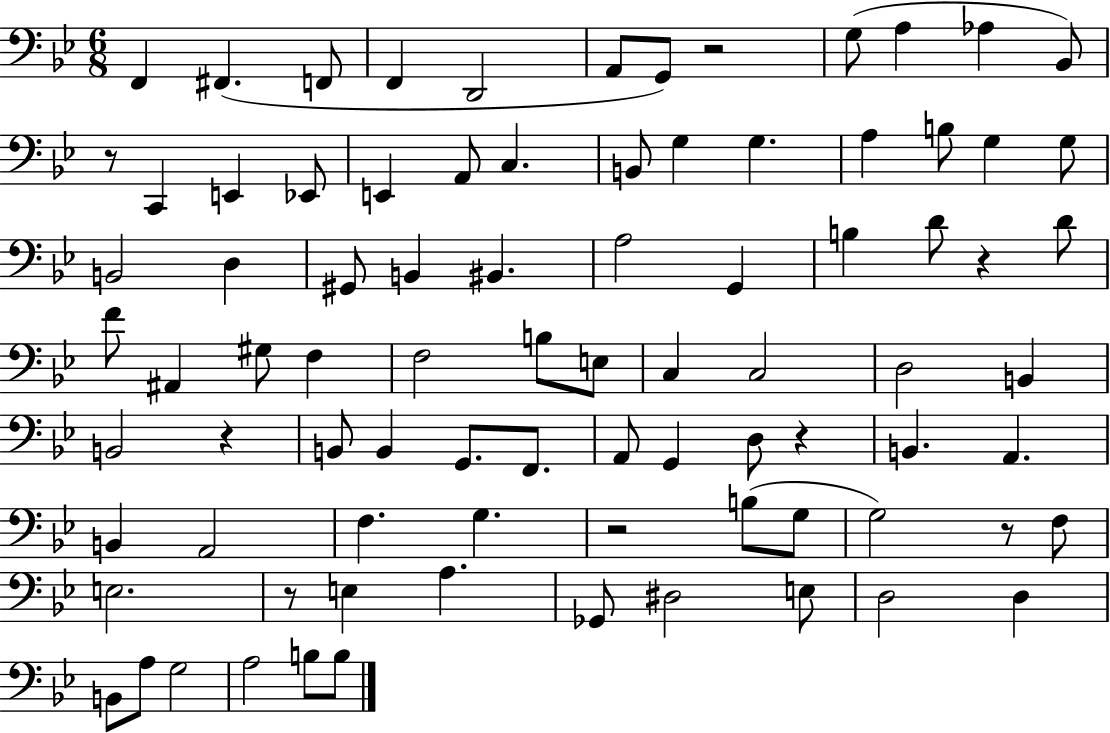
X:1
T:
M:6/8
L:1/8
K:Bb clef=bass
F,,2 (^F,,3 =F,, | F,,2 D,,4 | A,, G,,) z4 | (G, A,2 _A,2 B,,) |
z C,,2 =E,,2 _E,, | =E,,2 A,, C,3 | =B,, G,2 G,3 | A,2 =B, G,2 G, |
=B,,4 D,2 | ^G,, =B,,2 ^B,,3 | A,4 G,,2 | =B,2 D z2 D |
F ^A,,2 ^G, F,2 | F,4 =B, =E, | C,2 C,4 | D,4 =B,,2 |
=B,,4 z2 | =B,, =B,,2 G,,3/2 F,,3/2 | A,, G,,2 D, z2 | =B,,3 A,,3 |
=B,,2 A,,4 | F,3 G,3 | z4 (=B, G, | G,4) z F, |
=E,6 | z =E,2 A,3 | _G,, ^D,4 =E, | D,4 D,2 |
=B,, A, G,4 | A,4 =B, =B, |]